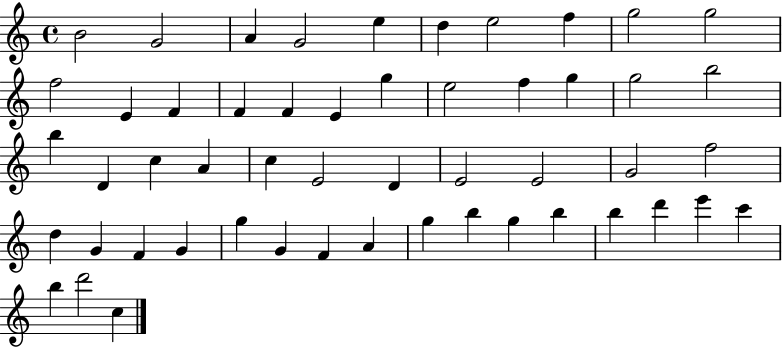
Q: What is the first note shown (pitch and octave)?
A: B4